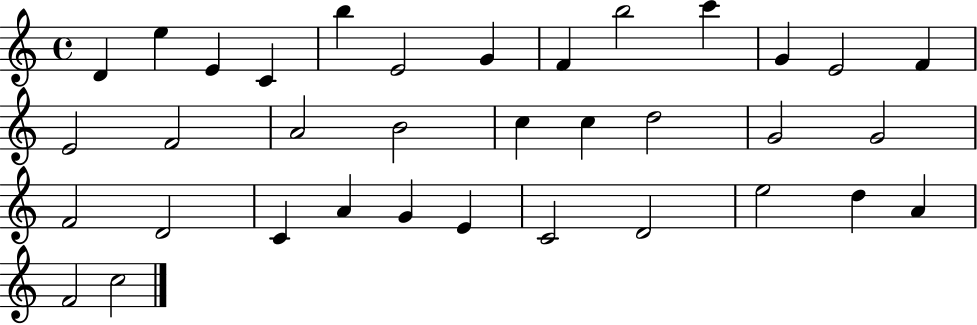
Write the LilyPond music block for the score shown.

{
  \clef treble
  \time 4/4
  \defaultTimeSignature
  \key c \major
  d'4 e''4 e'4 c'4 | b''4 e'2 g'4 | f'4 b''2 c'''4 | g'4 e'2 f'4 | \break e'2 f'2 | a'2 b'2 | c''4 c''4 d''2 | g'2 g'2 | \break f'2 d'2 | c'4 a'4 g'4 e'4 | c'2 d'2 | e''2 d''4 a'4 | \break f'2 c''2 | \bar "|."
}